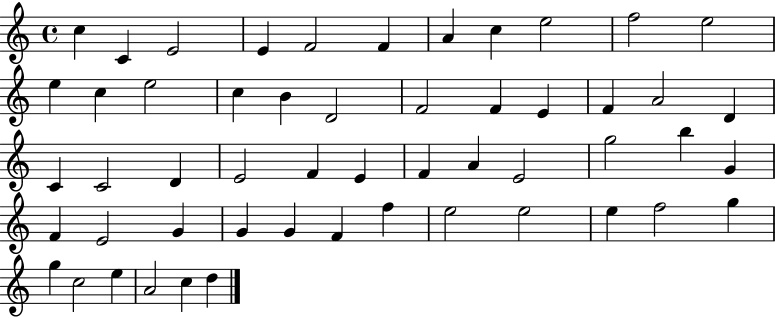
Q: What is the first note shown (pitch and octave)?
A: C5